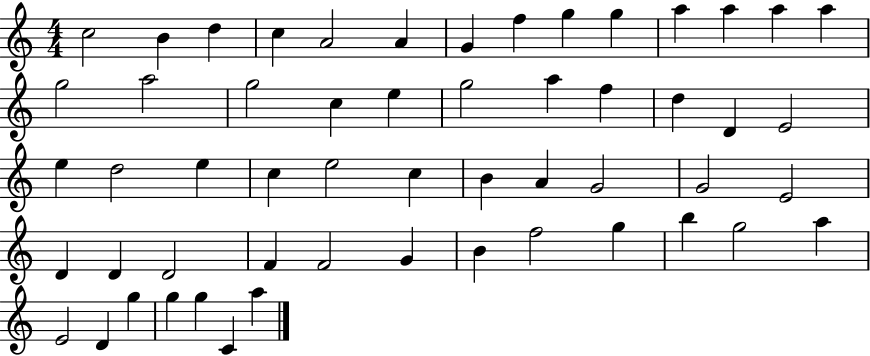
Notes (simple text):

C5/h B4/q D5/q C5/q A4/h A4/q G4/q F5/q G5/q G5/q A5/q A5/q A5/q A5/q G5/h A5/h G5/h C5/q E5/q G5/h A5/q F5/q D5/q D4/q E4/h E5/q D5/h E5/q C5/q E5/h C5/q B4/q A4/q G4/h G4/h E4/h D4/q D4/q D4/h F4/q F4/h G4/q B4/q F5/h G5/q B5/q G5/h A5/q E4/h D4/q G5/q G5/q G5/q C4/q A5/q